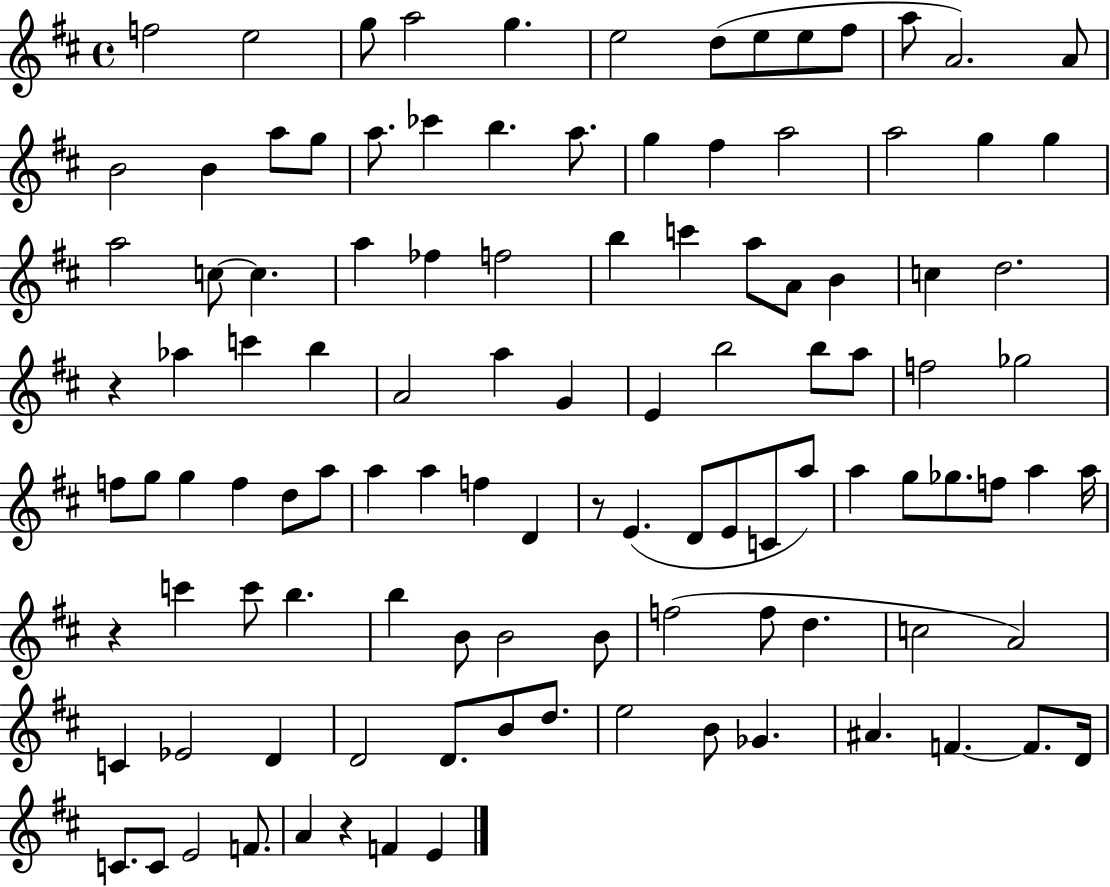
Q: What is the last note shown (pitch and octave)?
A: E4